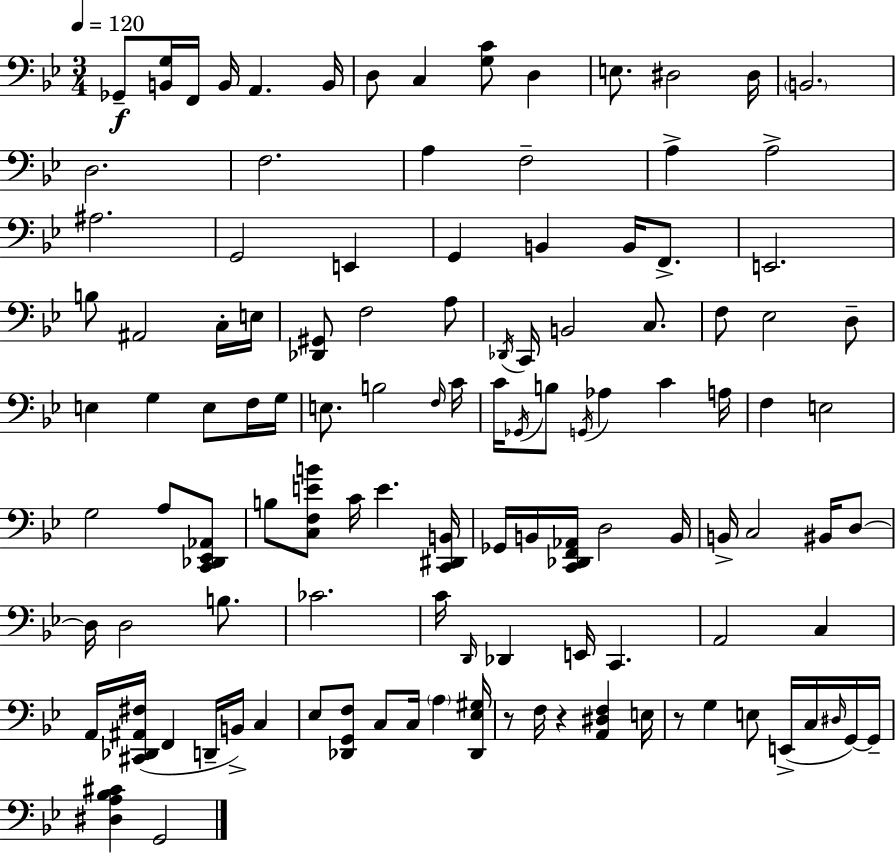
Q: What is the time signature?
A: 3/4